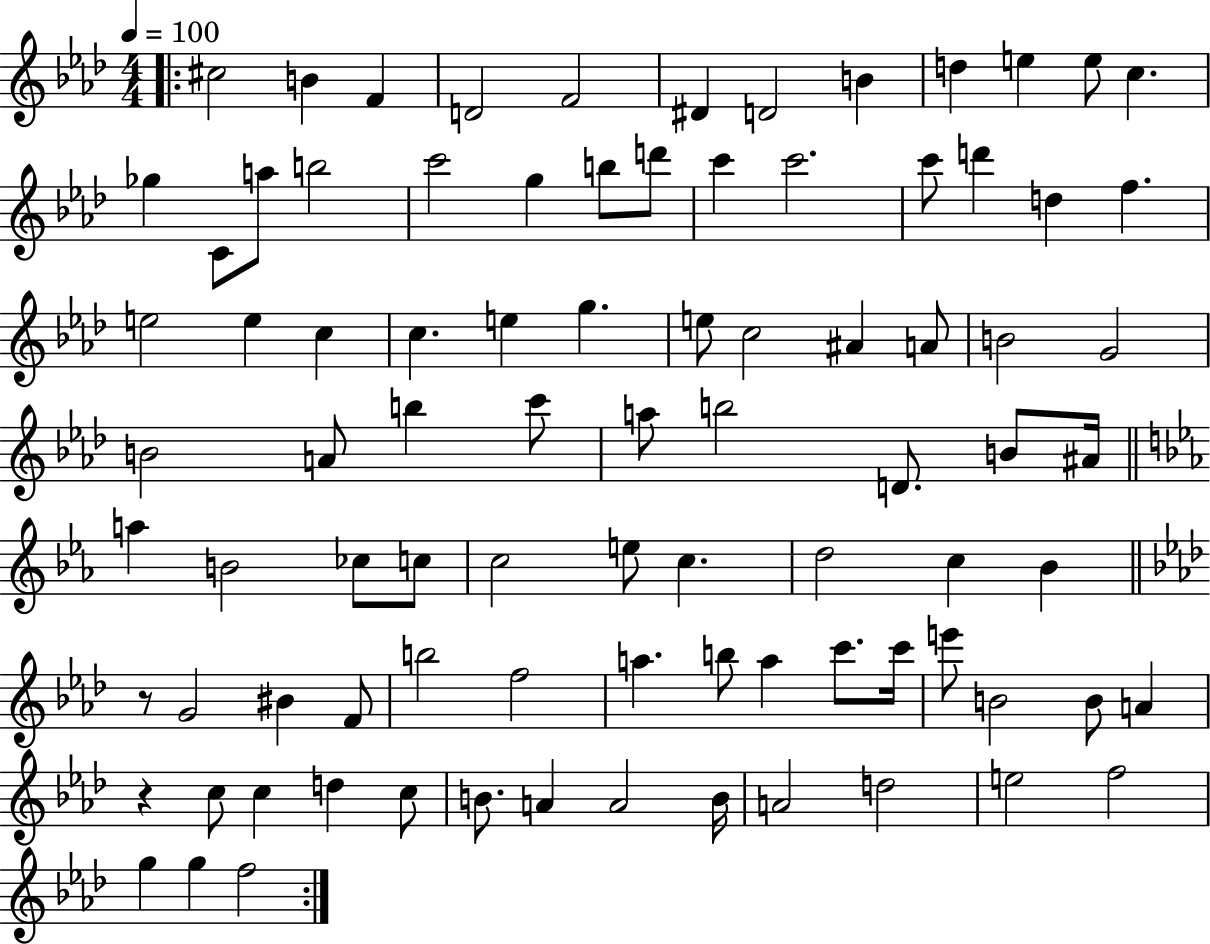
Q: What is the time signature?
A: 4/4